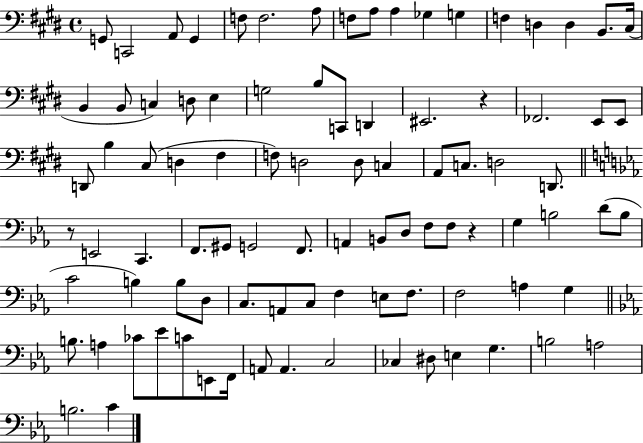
G2/e C2/h A2/e G2/q F3/e F3/h. A3/e F3/e A3/e A3/q Gb3/q G3/q F3/q D3/q D3/q B2/e. C#3/s B2/q B2/e C3/q D3/e E3/q G3/h B3/e C2/e D2/q E#2/h. R/q Fb2/h. E2/e E2/e D2/e B3/q C#3/e D3/q F#3/q F3/e D3/h D3/e C3/q A2/e C3/e. D3/h D2/e. R/e E2/h C2/q. F2/e. G#2/e G2/h F2/e. A2/q B2/e D3/e F3/e F3/e R/q G3/q B3/h D4/e B3/e C4/h B3/q B3/e D3/e C3/e. A2/e C3/e F3/q E3/e F3/e. F3/h A3/q G3/q B3/e. A3/q Cb4/e Eb4/e C4/e E2/e F2/s A2/e A2/q. C3/h Cb3/q D#3/e E3/q G3/q. B3/h A3/h B3/h. C4/q